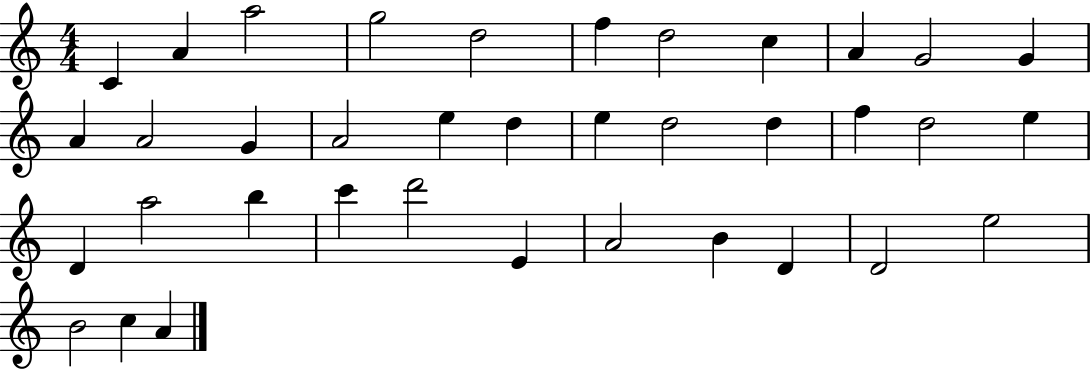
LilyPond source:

{
  \clef treble
  \numericTimeSignature
  \time 4/4
  \key c \major
  c'4 a'4 a''2 | g''2 d''2 | f''4 d''2 c''4 | a'4 g'2 g'4 | \break a'4 a'2 g'4 | a'2 e''4 d''4 | e''4 d''2 d''4 | f''4 d''2 e''4 | \break d'4 a''2 b''4 | c'''4 d'''2 e'4 | a'2 b'4 d'4 | d'2 e''2 | \break b'2 c''4 a'4 | \bar "|."
}